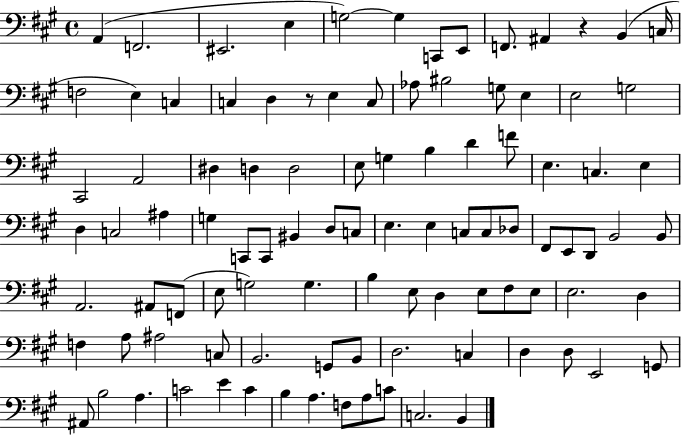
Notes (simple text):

A2/q F2/h. E#2/h. E3/q G3/h G3/q C2/e E2/e F2/e. A#2/q R/q B2/q C3/s F3/h E3/q C3/q C3/q D3/q R/e E3/q C3/e Ab3/e B#3/h G3/e E3/q E3/h G3/h C#2/h A2/h D#3/q D3/q D3/h E3/e G3/q B3/q D4/q F4/e E3/q. C3/q. E3/q D3/q C3/h A#3/q G3/q C2/e C2/e B#2/q D3/e C3/e E3/q. E3/q C3/e C3/e Db3/e F#2/e E2/e D2/e B2/h B2/e A2/h. A#2/e F2/e E3/e G3/h G3/q. B3/q E3/e D3/q E3/e F#3/e E3/e E3/h. D3/q F3/q A3/e A#3/h C3/e B2/h. G2/e B2/e D3/h. C3/q D3/q D3/e E2/h G2/e A#2/e B3/h A3/q. C4/h E4/q C4/q B3/q A3/q. F3/e A3/e C4/e C3/h. B2/q